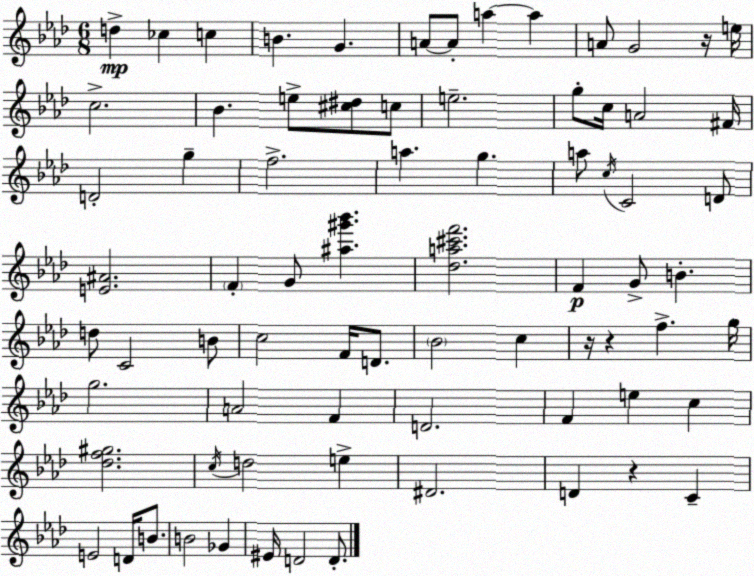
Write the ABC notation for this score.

X:1
T:
M:6/8
L:1/8
K:Fm
!mp!!accent!=d2 _c2 =c2 | =B3 G3 | =A- .=A =a2- =a2 | =A G4 z/2 =e/2 |
!accent!c6 | B3 !accent!=e [^c^d] =c | !tenuto!=e6 | .g c/2 =A4 ^F/2 |
.=D4 !tenuto!g2 | !accent!f6 | =a3 g3 | =a {/c/2} C4 =D |
[=E^A]6 | .F2 G [^a^g'b']3 | [d=a^c'f']6 | !p!F2 !accent!G .=B3 |
=d C4 =B | c4 F/2 =D3/2 | B4 c2 | z/2 z2 !accent!f3 g/2 |
g6 | =A4 F2 | =D6 | F2 =e2 c2 |
[df^g]6 | {/c/2} =d4 !accent!=e2 | ^D6 | =D2 z2 !tenuto!C2 |
=E4 =D/2 =B3/2 | =B4 _G2 | ^E/2 =D4 .=D3/2 |]